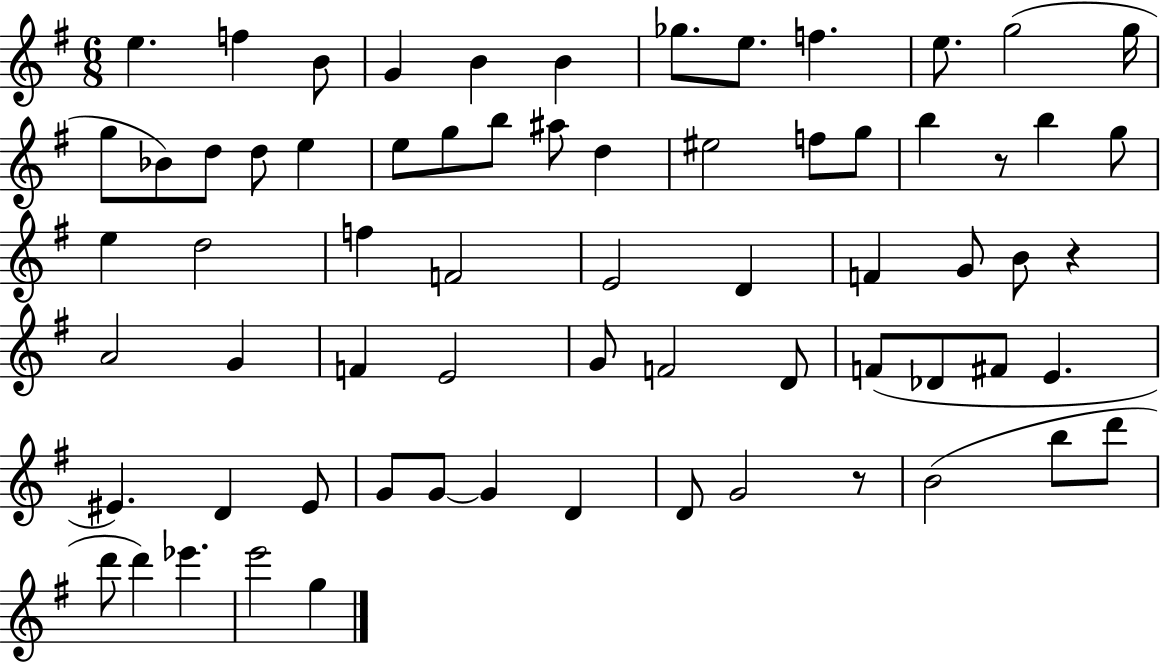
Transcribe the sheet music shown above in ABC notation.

X:1
T:
M:6/8
L:1/8
K:G
e3 =f2 B | G2 B2 B2 | _g3/2 e3/2 =f3 | e3/2 (g4 g/2 |
g _B) d d e2 | e g b ^a d2 | ^e4 =f g | b2 z b2 g |
e2 d4 | =f2 =F4 | E4 D2 | =F2 G B z2 |
A4 G2 | =F2 E4 | G =F4 D | (=F _D ^F E3 |
^E3) D2 ^E | G G- G2 D2 | D G4 z | (B4 b d' |
d' d'2) _e'3 | e'4 g2 |]